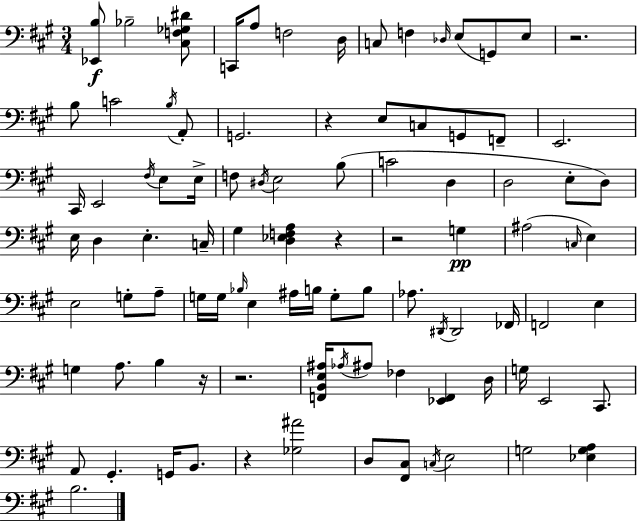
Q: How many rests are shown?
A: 7